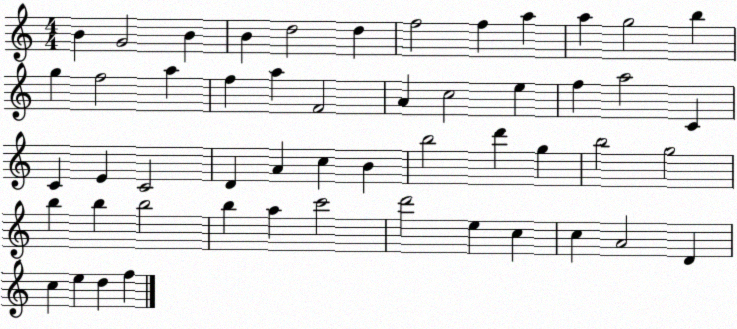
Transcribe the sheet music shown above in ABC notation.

X:1
T:
M:4/4
L:1/8
K:C
B2 G4 B2 | B2 d4 d2 | f4 f2 a2 | a2 g4 b2 |
g2 f4 a2 | f2 a2 F4 | A2 c4 e2 | f2 a4 C2 |
C2 E2 C4 | D2 A2 c2 B2 | b4 d'2 g2 | b4 g4 |
b2 b2 b4 | b2 a2 c'4 | d'4 e2 c2 | c2 A4 D2 |
c2 e2 d2 f2 |]